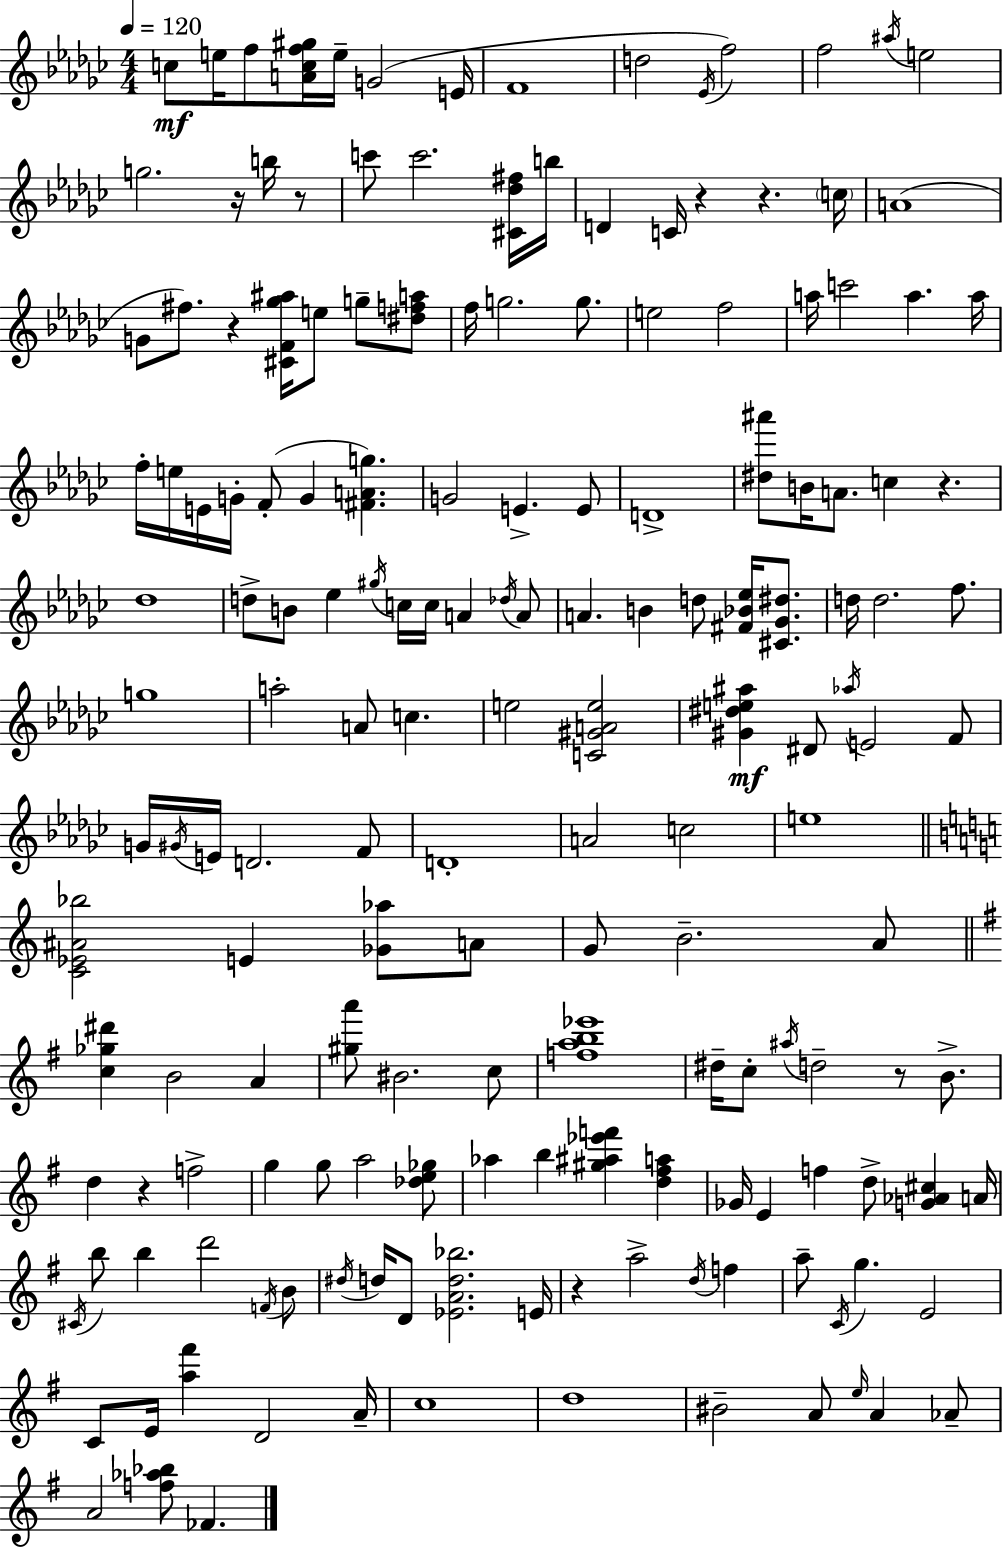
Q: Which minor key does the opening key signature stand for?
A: Eb minor